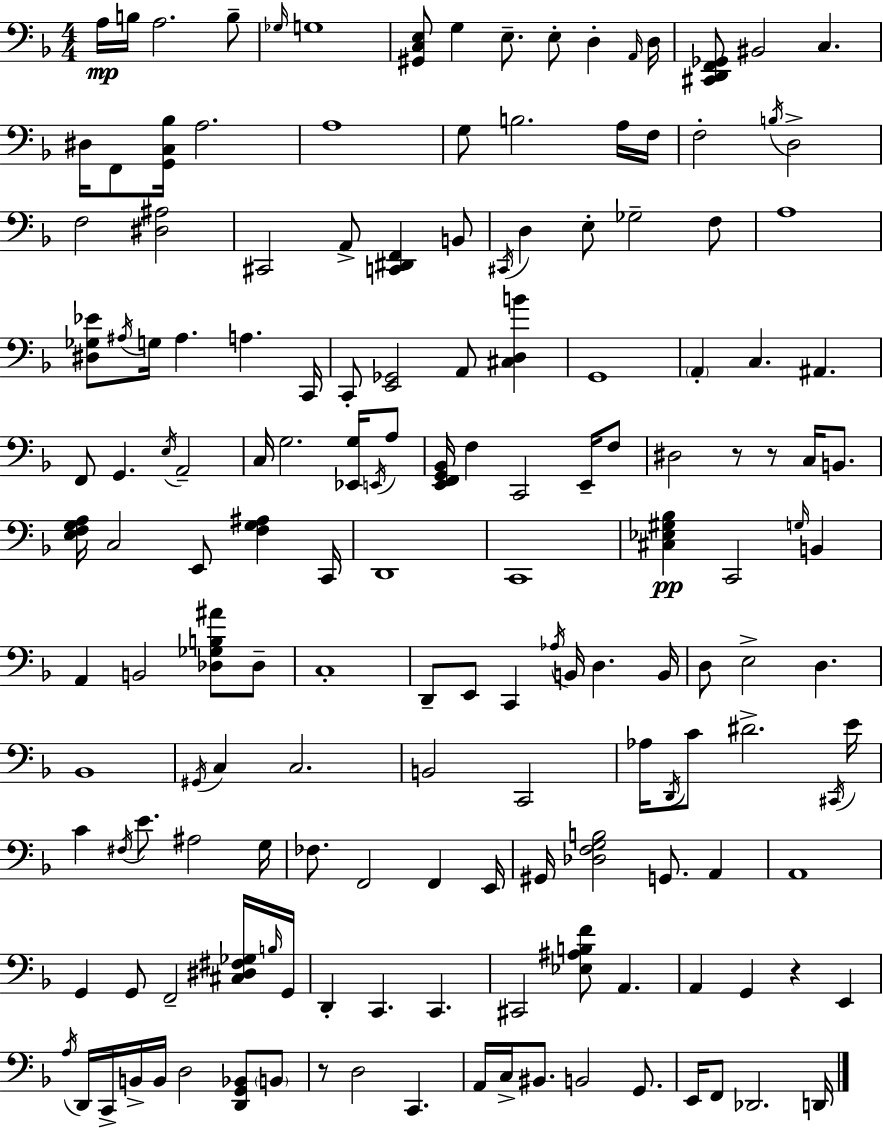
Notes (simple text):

A3/s B3/s A3/h. B3/e {Gb3/s} G3/w [G#2,C3,E3]/e G3/q E3/e. E3/e D3/q {A2/s} D3/s [C#2,D2,F2,Gb2]/e B#2/h C3/q. D#3/s F2/e [G2,C3,Bb3]/s A3/h. A3/w G3/e B3/h. A3/s F3/s F3/h {B3/s} D3/h F3/h [D#3,A#3]/h C#2/h A2/e [C2,D#2,F2]/q B2/e {C#2/s} D3/q E3/e Gb3/h F3/e A3/w [D#3,Gb3,Eb4]/e {A#3/s} G3/s A#3/q. A3/q. C2/s C2/e [E2,Gb2]/h A2/e [C#3,D3,B4]/q G2/w A2/q C3/q. A#2/q. F2/e G2/q. {E3/s} A2/h C3/s G3/h. [Eb2,G3]/s {E2/s} A3/e [E2,F2,G2,Bb2]/s F3/q C2/h E2/s F3/e D#3/h R/e R/e C3/s B2/e. [E3,F3,G3,A3]/s C3/h E2/e [F3,G3,A#3]/q C2/s D2/w C2/w [C#3,Eb3,G#3,Bb3]/q C2/h {G3/s} B2/q A2/q B2/h [Db3,Gb3,B3,A#4]/e Db3/e C3/w D2/e E2/e C2/q {Ab3/s} B2/s D3/q. B2/s D3/e E3/h D3/q. Bb2/w {G#2/s} C3/q C3/h. B2/h C2/h Ab3/s {D2/s} C4/e D#4/h. {C#2/s} E4/s C4/q {F#3/s} E4/e. A#3/h G3/s Fb3/e. F2/h F2/q E2/s G#2/s [Db3,F3,G3,B3]/h G2/e. A2/q A2/w G2/q G2/e F2/h [C#3,D#3,F#3,Gb3]/s {B3/s} G2/s D2/q C2/q. C2/q. C#2/h [Eb3,A#3,B3,F4]/e A2/q. A2/q G2/q R/q E2/q {A3/s} D2/s C2/s B2/s B2/s D3/h [D2,G2,Bb2]/e B2/e R/e D3/h C2/q. A2/s C3/s B#2/e. B2/h G2/e. E2/s F2/e Db2/h. D2/s